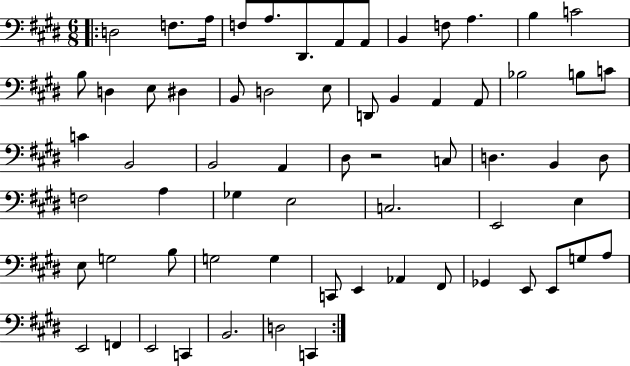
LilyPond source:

{
  \clef bass
  \numericTimeSignature
  \time 6/8
  \key e \major
  \repeat volta 2 { \bar ".|:" d2 f8. a16 | f8 a8. dis,8. a,8 a,8 | b,4 f8 a4. | b4 c'2 | \break b8 d4 e8 dis4 | b,8 d2 e8 | d,8 b,4 a,4 a,8 | bes2 b8 c'8 | \break c'4 b,2 | b,2 a,4 | dis8 r2 c8 | d4. b,4 d8 | \break f2 a4 | ges4 e2 | c2. | e,2 e4 | \break e8 g2 b8 | g2 g4 | c,8 e,4 aes,4 fis,8 | ges,4 e,8 e,8 g8 a8 | \break e,2 f,4 | e,2 c,4 | b,2. | d2 c,4 | \break }
}